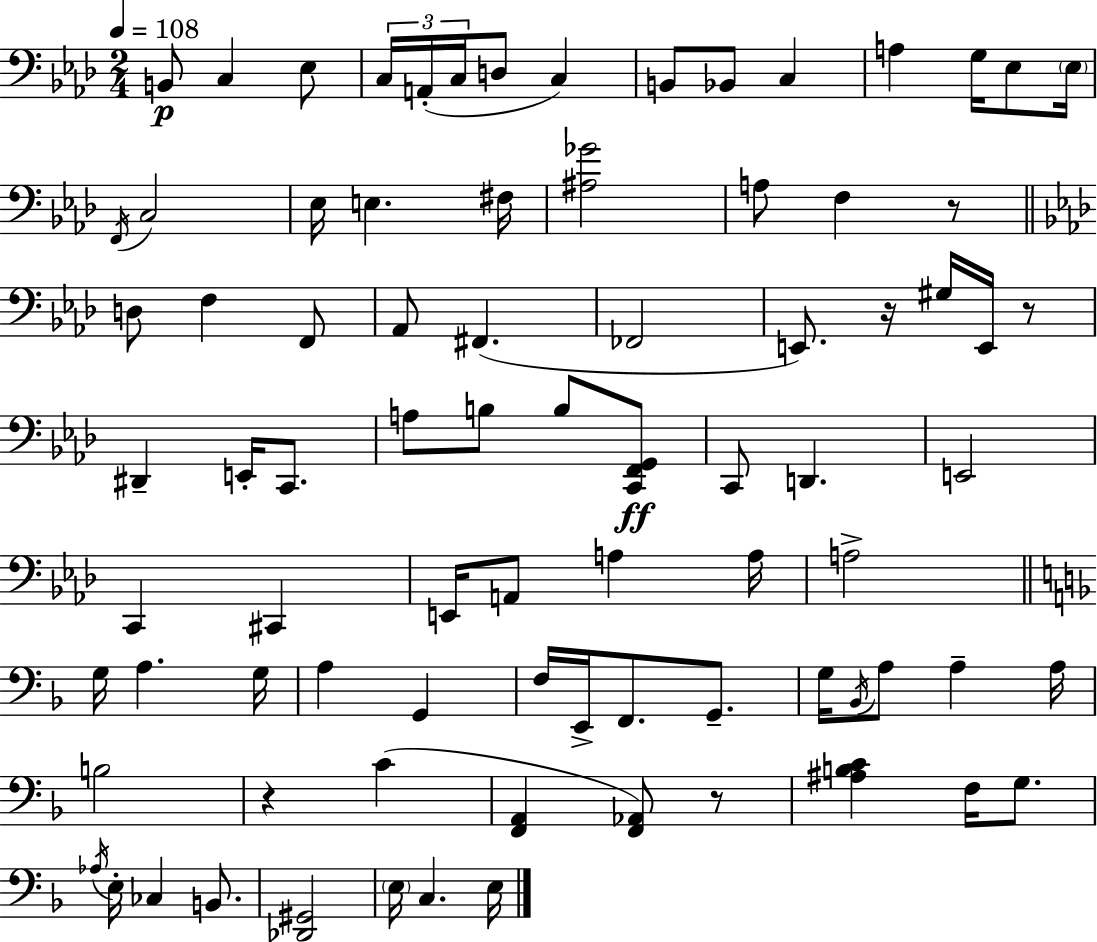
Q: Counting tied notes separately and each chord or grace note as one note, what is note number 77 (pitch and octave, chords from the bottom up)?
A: C3